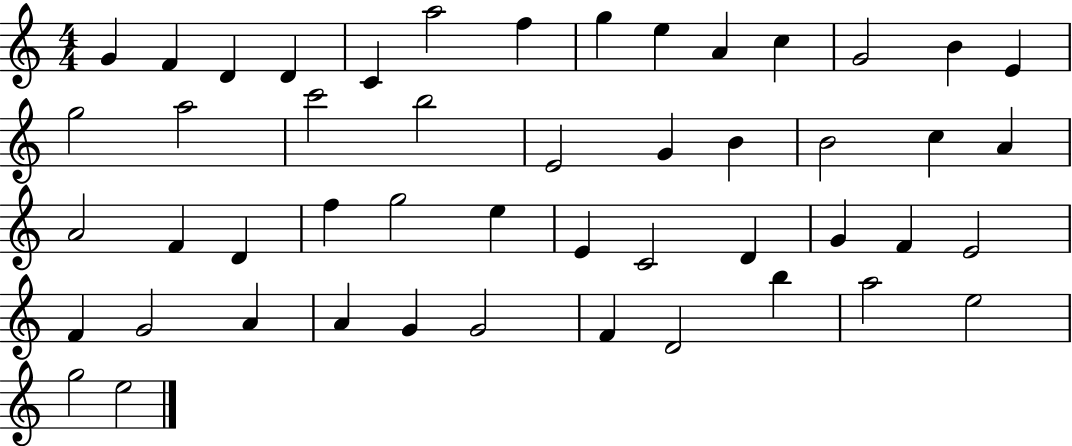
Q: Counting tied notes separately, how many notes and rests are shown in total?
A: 49